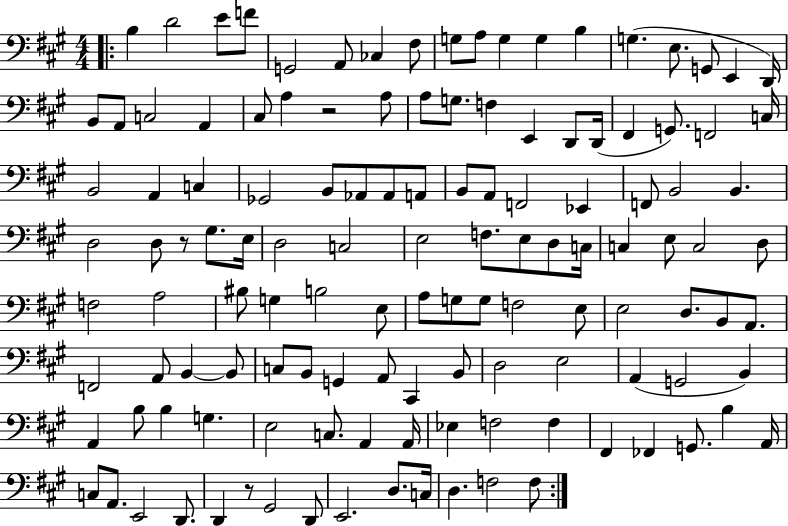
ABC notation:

X:1
T:
M:4/4
L:1/8
K:A clef=bass
|: B,2 D4 E =F | =G,,4 A,, _C,2 F, | =G, A, =G,2 =G,2 B,2 | (=G,3 E,3/2 =G,, E,,2 D,,/2) |
B,, A,, =C,4 A,,2 | C, A,2 z4 A, | A, =G,3/2 =F,2 E,,2 D,, (D,,/2 | F,,2 =G,,3/2) =F,,4 =C,/2 |
B,,4 A,,2 =C,2 | _G,,4 B,, _A,, _A,, =A,, | B,, A,, =F,,4 _E,,2 | =F,, B,,4 B,,3 |
D,4 D, z G,3/2 E,/2 | D,4 =C,4 | E,4 =F,3/2 E, D, =C,/2 | =C,2 E, =C,4 D, |
=F,4 A,4 | ^B, =G,2 =B,4 E, | A, =G, =G, =F,4 E, | E,4 D,3/2 B,, A,,3/2 |
=F,,4 A,, B,,2- B,, | =C, B,, =G,,2 A,, ^C,,2 B,, | D,4 E,4 | (A,,2 =G,,4 B,,2) |
A,,2 B, B,2 =G,3 | E,4 =C,3/2 A,,2 A,,/2 | _E,2 =F,4 =F,2 | F,,2 _F,,2 =G,,3/2 B,2 A,,/2 |
=C, A,,3/2 E,,4 D,,3/2 | D,,2 z G,,4 D,, | E,,6 D,3/2 =C,/2 | D,3 =F,4 =F, :|